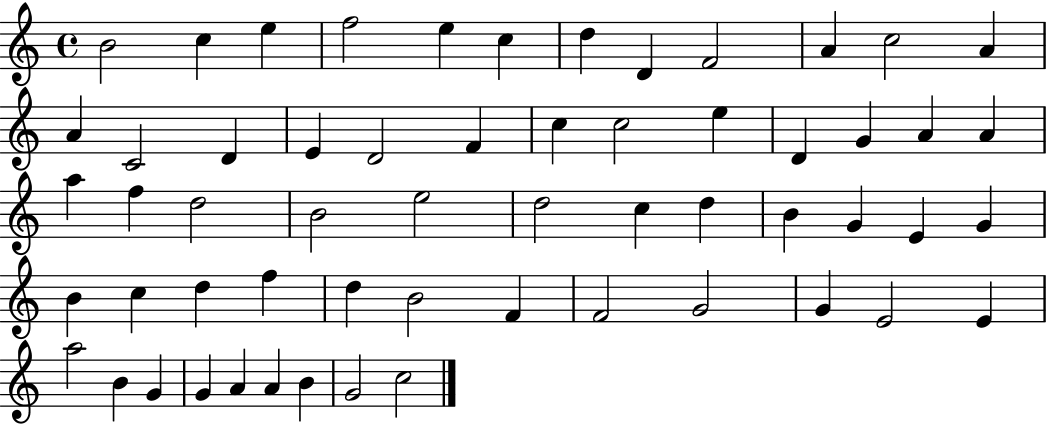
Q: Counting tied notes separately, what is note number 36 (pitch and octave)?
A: E4